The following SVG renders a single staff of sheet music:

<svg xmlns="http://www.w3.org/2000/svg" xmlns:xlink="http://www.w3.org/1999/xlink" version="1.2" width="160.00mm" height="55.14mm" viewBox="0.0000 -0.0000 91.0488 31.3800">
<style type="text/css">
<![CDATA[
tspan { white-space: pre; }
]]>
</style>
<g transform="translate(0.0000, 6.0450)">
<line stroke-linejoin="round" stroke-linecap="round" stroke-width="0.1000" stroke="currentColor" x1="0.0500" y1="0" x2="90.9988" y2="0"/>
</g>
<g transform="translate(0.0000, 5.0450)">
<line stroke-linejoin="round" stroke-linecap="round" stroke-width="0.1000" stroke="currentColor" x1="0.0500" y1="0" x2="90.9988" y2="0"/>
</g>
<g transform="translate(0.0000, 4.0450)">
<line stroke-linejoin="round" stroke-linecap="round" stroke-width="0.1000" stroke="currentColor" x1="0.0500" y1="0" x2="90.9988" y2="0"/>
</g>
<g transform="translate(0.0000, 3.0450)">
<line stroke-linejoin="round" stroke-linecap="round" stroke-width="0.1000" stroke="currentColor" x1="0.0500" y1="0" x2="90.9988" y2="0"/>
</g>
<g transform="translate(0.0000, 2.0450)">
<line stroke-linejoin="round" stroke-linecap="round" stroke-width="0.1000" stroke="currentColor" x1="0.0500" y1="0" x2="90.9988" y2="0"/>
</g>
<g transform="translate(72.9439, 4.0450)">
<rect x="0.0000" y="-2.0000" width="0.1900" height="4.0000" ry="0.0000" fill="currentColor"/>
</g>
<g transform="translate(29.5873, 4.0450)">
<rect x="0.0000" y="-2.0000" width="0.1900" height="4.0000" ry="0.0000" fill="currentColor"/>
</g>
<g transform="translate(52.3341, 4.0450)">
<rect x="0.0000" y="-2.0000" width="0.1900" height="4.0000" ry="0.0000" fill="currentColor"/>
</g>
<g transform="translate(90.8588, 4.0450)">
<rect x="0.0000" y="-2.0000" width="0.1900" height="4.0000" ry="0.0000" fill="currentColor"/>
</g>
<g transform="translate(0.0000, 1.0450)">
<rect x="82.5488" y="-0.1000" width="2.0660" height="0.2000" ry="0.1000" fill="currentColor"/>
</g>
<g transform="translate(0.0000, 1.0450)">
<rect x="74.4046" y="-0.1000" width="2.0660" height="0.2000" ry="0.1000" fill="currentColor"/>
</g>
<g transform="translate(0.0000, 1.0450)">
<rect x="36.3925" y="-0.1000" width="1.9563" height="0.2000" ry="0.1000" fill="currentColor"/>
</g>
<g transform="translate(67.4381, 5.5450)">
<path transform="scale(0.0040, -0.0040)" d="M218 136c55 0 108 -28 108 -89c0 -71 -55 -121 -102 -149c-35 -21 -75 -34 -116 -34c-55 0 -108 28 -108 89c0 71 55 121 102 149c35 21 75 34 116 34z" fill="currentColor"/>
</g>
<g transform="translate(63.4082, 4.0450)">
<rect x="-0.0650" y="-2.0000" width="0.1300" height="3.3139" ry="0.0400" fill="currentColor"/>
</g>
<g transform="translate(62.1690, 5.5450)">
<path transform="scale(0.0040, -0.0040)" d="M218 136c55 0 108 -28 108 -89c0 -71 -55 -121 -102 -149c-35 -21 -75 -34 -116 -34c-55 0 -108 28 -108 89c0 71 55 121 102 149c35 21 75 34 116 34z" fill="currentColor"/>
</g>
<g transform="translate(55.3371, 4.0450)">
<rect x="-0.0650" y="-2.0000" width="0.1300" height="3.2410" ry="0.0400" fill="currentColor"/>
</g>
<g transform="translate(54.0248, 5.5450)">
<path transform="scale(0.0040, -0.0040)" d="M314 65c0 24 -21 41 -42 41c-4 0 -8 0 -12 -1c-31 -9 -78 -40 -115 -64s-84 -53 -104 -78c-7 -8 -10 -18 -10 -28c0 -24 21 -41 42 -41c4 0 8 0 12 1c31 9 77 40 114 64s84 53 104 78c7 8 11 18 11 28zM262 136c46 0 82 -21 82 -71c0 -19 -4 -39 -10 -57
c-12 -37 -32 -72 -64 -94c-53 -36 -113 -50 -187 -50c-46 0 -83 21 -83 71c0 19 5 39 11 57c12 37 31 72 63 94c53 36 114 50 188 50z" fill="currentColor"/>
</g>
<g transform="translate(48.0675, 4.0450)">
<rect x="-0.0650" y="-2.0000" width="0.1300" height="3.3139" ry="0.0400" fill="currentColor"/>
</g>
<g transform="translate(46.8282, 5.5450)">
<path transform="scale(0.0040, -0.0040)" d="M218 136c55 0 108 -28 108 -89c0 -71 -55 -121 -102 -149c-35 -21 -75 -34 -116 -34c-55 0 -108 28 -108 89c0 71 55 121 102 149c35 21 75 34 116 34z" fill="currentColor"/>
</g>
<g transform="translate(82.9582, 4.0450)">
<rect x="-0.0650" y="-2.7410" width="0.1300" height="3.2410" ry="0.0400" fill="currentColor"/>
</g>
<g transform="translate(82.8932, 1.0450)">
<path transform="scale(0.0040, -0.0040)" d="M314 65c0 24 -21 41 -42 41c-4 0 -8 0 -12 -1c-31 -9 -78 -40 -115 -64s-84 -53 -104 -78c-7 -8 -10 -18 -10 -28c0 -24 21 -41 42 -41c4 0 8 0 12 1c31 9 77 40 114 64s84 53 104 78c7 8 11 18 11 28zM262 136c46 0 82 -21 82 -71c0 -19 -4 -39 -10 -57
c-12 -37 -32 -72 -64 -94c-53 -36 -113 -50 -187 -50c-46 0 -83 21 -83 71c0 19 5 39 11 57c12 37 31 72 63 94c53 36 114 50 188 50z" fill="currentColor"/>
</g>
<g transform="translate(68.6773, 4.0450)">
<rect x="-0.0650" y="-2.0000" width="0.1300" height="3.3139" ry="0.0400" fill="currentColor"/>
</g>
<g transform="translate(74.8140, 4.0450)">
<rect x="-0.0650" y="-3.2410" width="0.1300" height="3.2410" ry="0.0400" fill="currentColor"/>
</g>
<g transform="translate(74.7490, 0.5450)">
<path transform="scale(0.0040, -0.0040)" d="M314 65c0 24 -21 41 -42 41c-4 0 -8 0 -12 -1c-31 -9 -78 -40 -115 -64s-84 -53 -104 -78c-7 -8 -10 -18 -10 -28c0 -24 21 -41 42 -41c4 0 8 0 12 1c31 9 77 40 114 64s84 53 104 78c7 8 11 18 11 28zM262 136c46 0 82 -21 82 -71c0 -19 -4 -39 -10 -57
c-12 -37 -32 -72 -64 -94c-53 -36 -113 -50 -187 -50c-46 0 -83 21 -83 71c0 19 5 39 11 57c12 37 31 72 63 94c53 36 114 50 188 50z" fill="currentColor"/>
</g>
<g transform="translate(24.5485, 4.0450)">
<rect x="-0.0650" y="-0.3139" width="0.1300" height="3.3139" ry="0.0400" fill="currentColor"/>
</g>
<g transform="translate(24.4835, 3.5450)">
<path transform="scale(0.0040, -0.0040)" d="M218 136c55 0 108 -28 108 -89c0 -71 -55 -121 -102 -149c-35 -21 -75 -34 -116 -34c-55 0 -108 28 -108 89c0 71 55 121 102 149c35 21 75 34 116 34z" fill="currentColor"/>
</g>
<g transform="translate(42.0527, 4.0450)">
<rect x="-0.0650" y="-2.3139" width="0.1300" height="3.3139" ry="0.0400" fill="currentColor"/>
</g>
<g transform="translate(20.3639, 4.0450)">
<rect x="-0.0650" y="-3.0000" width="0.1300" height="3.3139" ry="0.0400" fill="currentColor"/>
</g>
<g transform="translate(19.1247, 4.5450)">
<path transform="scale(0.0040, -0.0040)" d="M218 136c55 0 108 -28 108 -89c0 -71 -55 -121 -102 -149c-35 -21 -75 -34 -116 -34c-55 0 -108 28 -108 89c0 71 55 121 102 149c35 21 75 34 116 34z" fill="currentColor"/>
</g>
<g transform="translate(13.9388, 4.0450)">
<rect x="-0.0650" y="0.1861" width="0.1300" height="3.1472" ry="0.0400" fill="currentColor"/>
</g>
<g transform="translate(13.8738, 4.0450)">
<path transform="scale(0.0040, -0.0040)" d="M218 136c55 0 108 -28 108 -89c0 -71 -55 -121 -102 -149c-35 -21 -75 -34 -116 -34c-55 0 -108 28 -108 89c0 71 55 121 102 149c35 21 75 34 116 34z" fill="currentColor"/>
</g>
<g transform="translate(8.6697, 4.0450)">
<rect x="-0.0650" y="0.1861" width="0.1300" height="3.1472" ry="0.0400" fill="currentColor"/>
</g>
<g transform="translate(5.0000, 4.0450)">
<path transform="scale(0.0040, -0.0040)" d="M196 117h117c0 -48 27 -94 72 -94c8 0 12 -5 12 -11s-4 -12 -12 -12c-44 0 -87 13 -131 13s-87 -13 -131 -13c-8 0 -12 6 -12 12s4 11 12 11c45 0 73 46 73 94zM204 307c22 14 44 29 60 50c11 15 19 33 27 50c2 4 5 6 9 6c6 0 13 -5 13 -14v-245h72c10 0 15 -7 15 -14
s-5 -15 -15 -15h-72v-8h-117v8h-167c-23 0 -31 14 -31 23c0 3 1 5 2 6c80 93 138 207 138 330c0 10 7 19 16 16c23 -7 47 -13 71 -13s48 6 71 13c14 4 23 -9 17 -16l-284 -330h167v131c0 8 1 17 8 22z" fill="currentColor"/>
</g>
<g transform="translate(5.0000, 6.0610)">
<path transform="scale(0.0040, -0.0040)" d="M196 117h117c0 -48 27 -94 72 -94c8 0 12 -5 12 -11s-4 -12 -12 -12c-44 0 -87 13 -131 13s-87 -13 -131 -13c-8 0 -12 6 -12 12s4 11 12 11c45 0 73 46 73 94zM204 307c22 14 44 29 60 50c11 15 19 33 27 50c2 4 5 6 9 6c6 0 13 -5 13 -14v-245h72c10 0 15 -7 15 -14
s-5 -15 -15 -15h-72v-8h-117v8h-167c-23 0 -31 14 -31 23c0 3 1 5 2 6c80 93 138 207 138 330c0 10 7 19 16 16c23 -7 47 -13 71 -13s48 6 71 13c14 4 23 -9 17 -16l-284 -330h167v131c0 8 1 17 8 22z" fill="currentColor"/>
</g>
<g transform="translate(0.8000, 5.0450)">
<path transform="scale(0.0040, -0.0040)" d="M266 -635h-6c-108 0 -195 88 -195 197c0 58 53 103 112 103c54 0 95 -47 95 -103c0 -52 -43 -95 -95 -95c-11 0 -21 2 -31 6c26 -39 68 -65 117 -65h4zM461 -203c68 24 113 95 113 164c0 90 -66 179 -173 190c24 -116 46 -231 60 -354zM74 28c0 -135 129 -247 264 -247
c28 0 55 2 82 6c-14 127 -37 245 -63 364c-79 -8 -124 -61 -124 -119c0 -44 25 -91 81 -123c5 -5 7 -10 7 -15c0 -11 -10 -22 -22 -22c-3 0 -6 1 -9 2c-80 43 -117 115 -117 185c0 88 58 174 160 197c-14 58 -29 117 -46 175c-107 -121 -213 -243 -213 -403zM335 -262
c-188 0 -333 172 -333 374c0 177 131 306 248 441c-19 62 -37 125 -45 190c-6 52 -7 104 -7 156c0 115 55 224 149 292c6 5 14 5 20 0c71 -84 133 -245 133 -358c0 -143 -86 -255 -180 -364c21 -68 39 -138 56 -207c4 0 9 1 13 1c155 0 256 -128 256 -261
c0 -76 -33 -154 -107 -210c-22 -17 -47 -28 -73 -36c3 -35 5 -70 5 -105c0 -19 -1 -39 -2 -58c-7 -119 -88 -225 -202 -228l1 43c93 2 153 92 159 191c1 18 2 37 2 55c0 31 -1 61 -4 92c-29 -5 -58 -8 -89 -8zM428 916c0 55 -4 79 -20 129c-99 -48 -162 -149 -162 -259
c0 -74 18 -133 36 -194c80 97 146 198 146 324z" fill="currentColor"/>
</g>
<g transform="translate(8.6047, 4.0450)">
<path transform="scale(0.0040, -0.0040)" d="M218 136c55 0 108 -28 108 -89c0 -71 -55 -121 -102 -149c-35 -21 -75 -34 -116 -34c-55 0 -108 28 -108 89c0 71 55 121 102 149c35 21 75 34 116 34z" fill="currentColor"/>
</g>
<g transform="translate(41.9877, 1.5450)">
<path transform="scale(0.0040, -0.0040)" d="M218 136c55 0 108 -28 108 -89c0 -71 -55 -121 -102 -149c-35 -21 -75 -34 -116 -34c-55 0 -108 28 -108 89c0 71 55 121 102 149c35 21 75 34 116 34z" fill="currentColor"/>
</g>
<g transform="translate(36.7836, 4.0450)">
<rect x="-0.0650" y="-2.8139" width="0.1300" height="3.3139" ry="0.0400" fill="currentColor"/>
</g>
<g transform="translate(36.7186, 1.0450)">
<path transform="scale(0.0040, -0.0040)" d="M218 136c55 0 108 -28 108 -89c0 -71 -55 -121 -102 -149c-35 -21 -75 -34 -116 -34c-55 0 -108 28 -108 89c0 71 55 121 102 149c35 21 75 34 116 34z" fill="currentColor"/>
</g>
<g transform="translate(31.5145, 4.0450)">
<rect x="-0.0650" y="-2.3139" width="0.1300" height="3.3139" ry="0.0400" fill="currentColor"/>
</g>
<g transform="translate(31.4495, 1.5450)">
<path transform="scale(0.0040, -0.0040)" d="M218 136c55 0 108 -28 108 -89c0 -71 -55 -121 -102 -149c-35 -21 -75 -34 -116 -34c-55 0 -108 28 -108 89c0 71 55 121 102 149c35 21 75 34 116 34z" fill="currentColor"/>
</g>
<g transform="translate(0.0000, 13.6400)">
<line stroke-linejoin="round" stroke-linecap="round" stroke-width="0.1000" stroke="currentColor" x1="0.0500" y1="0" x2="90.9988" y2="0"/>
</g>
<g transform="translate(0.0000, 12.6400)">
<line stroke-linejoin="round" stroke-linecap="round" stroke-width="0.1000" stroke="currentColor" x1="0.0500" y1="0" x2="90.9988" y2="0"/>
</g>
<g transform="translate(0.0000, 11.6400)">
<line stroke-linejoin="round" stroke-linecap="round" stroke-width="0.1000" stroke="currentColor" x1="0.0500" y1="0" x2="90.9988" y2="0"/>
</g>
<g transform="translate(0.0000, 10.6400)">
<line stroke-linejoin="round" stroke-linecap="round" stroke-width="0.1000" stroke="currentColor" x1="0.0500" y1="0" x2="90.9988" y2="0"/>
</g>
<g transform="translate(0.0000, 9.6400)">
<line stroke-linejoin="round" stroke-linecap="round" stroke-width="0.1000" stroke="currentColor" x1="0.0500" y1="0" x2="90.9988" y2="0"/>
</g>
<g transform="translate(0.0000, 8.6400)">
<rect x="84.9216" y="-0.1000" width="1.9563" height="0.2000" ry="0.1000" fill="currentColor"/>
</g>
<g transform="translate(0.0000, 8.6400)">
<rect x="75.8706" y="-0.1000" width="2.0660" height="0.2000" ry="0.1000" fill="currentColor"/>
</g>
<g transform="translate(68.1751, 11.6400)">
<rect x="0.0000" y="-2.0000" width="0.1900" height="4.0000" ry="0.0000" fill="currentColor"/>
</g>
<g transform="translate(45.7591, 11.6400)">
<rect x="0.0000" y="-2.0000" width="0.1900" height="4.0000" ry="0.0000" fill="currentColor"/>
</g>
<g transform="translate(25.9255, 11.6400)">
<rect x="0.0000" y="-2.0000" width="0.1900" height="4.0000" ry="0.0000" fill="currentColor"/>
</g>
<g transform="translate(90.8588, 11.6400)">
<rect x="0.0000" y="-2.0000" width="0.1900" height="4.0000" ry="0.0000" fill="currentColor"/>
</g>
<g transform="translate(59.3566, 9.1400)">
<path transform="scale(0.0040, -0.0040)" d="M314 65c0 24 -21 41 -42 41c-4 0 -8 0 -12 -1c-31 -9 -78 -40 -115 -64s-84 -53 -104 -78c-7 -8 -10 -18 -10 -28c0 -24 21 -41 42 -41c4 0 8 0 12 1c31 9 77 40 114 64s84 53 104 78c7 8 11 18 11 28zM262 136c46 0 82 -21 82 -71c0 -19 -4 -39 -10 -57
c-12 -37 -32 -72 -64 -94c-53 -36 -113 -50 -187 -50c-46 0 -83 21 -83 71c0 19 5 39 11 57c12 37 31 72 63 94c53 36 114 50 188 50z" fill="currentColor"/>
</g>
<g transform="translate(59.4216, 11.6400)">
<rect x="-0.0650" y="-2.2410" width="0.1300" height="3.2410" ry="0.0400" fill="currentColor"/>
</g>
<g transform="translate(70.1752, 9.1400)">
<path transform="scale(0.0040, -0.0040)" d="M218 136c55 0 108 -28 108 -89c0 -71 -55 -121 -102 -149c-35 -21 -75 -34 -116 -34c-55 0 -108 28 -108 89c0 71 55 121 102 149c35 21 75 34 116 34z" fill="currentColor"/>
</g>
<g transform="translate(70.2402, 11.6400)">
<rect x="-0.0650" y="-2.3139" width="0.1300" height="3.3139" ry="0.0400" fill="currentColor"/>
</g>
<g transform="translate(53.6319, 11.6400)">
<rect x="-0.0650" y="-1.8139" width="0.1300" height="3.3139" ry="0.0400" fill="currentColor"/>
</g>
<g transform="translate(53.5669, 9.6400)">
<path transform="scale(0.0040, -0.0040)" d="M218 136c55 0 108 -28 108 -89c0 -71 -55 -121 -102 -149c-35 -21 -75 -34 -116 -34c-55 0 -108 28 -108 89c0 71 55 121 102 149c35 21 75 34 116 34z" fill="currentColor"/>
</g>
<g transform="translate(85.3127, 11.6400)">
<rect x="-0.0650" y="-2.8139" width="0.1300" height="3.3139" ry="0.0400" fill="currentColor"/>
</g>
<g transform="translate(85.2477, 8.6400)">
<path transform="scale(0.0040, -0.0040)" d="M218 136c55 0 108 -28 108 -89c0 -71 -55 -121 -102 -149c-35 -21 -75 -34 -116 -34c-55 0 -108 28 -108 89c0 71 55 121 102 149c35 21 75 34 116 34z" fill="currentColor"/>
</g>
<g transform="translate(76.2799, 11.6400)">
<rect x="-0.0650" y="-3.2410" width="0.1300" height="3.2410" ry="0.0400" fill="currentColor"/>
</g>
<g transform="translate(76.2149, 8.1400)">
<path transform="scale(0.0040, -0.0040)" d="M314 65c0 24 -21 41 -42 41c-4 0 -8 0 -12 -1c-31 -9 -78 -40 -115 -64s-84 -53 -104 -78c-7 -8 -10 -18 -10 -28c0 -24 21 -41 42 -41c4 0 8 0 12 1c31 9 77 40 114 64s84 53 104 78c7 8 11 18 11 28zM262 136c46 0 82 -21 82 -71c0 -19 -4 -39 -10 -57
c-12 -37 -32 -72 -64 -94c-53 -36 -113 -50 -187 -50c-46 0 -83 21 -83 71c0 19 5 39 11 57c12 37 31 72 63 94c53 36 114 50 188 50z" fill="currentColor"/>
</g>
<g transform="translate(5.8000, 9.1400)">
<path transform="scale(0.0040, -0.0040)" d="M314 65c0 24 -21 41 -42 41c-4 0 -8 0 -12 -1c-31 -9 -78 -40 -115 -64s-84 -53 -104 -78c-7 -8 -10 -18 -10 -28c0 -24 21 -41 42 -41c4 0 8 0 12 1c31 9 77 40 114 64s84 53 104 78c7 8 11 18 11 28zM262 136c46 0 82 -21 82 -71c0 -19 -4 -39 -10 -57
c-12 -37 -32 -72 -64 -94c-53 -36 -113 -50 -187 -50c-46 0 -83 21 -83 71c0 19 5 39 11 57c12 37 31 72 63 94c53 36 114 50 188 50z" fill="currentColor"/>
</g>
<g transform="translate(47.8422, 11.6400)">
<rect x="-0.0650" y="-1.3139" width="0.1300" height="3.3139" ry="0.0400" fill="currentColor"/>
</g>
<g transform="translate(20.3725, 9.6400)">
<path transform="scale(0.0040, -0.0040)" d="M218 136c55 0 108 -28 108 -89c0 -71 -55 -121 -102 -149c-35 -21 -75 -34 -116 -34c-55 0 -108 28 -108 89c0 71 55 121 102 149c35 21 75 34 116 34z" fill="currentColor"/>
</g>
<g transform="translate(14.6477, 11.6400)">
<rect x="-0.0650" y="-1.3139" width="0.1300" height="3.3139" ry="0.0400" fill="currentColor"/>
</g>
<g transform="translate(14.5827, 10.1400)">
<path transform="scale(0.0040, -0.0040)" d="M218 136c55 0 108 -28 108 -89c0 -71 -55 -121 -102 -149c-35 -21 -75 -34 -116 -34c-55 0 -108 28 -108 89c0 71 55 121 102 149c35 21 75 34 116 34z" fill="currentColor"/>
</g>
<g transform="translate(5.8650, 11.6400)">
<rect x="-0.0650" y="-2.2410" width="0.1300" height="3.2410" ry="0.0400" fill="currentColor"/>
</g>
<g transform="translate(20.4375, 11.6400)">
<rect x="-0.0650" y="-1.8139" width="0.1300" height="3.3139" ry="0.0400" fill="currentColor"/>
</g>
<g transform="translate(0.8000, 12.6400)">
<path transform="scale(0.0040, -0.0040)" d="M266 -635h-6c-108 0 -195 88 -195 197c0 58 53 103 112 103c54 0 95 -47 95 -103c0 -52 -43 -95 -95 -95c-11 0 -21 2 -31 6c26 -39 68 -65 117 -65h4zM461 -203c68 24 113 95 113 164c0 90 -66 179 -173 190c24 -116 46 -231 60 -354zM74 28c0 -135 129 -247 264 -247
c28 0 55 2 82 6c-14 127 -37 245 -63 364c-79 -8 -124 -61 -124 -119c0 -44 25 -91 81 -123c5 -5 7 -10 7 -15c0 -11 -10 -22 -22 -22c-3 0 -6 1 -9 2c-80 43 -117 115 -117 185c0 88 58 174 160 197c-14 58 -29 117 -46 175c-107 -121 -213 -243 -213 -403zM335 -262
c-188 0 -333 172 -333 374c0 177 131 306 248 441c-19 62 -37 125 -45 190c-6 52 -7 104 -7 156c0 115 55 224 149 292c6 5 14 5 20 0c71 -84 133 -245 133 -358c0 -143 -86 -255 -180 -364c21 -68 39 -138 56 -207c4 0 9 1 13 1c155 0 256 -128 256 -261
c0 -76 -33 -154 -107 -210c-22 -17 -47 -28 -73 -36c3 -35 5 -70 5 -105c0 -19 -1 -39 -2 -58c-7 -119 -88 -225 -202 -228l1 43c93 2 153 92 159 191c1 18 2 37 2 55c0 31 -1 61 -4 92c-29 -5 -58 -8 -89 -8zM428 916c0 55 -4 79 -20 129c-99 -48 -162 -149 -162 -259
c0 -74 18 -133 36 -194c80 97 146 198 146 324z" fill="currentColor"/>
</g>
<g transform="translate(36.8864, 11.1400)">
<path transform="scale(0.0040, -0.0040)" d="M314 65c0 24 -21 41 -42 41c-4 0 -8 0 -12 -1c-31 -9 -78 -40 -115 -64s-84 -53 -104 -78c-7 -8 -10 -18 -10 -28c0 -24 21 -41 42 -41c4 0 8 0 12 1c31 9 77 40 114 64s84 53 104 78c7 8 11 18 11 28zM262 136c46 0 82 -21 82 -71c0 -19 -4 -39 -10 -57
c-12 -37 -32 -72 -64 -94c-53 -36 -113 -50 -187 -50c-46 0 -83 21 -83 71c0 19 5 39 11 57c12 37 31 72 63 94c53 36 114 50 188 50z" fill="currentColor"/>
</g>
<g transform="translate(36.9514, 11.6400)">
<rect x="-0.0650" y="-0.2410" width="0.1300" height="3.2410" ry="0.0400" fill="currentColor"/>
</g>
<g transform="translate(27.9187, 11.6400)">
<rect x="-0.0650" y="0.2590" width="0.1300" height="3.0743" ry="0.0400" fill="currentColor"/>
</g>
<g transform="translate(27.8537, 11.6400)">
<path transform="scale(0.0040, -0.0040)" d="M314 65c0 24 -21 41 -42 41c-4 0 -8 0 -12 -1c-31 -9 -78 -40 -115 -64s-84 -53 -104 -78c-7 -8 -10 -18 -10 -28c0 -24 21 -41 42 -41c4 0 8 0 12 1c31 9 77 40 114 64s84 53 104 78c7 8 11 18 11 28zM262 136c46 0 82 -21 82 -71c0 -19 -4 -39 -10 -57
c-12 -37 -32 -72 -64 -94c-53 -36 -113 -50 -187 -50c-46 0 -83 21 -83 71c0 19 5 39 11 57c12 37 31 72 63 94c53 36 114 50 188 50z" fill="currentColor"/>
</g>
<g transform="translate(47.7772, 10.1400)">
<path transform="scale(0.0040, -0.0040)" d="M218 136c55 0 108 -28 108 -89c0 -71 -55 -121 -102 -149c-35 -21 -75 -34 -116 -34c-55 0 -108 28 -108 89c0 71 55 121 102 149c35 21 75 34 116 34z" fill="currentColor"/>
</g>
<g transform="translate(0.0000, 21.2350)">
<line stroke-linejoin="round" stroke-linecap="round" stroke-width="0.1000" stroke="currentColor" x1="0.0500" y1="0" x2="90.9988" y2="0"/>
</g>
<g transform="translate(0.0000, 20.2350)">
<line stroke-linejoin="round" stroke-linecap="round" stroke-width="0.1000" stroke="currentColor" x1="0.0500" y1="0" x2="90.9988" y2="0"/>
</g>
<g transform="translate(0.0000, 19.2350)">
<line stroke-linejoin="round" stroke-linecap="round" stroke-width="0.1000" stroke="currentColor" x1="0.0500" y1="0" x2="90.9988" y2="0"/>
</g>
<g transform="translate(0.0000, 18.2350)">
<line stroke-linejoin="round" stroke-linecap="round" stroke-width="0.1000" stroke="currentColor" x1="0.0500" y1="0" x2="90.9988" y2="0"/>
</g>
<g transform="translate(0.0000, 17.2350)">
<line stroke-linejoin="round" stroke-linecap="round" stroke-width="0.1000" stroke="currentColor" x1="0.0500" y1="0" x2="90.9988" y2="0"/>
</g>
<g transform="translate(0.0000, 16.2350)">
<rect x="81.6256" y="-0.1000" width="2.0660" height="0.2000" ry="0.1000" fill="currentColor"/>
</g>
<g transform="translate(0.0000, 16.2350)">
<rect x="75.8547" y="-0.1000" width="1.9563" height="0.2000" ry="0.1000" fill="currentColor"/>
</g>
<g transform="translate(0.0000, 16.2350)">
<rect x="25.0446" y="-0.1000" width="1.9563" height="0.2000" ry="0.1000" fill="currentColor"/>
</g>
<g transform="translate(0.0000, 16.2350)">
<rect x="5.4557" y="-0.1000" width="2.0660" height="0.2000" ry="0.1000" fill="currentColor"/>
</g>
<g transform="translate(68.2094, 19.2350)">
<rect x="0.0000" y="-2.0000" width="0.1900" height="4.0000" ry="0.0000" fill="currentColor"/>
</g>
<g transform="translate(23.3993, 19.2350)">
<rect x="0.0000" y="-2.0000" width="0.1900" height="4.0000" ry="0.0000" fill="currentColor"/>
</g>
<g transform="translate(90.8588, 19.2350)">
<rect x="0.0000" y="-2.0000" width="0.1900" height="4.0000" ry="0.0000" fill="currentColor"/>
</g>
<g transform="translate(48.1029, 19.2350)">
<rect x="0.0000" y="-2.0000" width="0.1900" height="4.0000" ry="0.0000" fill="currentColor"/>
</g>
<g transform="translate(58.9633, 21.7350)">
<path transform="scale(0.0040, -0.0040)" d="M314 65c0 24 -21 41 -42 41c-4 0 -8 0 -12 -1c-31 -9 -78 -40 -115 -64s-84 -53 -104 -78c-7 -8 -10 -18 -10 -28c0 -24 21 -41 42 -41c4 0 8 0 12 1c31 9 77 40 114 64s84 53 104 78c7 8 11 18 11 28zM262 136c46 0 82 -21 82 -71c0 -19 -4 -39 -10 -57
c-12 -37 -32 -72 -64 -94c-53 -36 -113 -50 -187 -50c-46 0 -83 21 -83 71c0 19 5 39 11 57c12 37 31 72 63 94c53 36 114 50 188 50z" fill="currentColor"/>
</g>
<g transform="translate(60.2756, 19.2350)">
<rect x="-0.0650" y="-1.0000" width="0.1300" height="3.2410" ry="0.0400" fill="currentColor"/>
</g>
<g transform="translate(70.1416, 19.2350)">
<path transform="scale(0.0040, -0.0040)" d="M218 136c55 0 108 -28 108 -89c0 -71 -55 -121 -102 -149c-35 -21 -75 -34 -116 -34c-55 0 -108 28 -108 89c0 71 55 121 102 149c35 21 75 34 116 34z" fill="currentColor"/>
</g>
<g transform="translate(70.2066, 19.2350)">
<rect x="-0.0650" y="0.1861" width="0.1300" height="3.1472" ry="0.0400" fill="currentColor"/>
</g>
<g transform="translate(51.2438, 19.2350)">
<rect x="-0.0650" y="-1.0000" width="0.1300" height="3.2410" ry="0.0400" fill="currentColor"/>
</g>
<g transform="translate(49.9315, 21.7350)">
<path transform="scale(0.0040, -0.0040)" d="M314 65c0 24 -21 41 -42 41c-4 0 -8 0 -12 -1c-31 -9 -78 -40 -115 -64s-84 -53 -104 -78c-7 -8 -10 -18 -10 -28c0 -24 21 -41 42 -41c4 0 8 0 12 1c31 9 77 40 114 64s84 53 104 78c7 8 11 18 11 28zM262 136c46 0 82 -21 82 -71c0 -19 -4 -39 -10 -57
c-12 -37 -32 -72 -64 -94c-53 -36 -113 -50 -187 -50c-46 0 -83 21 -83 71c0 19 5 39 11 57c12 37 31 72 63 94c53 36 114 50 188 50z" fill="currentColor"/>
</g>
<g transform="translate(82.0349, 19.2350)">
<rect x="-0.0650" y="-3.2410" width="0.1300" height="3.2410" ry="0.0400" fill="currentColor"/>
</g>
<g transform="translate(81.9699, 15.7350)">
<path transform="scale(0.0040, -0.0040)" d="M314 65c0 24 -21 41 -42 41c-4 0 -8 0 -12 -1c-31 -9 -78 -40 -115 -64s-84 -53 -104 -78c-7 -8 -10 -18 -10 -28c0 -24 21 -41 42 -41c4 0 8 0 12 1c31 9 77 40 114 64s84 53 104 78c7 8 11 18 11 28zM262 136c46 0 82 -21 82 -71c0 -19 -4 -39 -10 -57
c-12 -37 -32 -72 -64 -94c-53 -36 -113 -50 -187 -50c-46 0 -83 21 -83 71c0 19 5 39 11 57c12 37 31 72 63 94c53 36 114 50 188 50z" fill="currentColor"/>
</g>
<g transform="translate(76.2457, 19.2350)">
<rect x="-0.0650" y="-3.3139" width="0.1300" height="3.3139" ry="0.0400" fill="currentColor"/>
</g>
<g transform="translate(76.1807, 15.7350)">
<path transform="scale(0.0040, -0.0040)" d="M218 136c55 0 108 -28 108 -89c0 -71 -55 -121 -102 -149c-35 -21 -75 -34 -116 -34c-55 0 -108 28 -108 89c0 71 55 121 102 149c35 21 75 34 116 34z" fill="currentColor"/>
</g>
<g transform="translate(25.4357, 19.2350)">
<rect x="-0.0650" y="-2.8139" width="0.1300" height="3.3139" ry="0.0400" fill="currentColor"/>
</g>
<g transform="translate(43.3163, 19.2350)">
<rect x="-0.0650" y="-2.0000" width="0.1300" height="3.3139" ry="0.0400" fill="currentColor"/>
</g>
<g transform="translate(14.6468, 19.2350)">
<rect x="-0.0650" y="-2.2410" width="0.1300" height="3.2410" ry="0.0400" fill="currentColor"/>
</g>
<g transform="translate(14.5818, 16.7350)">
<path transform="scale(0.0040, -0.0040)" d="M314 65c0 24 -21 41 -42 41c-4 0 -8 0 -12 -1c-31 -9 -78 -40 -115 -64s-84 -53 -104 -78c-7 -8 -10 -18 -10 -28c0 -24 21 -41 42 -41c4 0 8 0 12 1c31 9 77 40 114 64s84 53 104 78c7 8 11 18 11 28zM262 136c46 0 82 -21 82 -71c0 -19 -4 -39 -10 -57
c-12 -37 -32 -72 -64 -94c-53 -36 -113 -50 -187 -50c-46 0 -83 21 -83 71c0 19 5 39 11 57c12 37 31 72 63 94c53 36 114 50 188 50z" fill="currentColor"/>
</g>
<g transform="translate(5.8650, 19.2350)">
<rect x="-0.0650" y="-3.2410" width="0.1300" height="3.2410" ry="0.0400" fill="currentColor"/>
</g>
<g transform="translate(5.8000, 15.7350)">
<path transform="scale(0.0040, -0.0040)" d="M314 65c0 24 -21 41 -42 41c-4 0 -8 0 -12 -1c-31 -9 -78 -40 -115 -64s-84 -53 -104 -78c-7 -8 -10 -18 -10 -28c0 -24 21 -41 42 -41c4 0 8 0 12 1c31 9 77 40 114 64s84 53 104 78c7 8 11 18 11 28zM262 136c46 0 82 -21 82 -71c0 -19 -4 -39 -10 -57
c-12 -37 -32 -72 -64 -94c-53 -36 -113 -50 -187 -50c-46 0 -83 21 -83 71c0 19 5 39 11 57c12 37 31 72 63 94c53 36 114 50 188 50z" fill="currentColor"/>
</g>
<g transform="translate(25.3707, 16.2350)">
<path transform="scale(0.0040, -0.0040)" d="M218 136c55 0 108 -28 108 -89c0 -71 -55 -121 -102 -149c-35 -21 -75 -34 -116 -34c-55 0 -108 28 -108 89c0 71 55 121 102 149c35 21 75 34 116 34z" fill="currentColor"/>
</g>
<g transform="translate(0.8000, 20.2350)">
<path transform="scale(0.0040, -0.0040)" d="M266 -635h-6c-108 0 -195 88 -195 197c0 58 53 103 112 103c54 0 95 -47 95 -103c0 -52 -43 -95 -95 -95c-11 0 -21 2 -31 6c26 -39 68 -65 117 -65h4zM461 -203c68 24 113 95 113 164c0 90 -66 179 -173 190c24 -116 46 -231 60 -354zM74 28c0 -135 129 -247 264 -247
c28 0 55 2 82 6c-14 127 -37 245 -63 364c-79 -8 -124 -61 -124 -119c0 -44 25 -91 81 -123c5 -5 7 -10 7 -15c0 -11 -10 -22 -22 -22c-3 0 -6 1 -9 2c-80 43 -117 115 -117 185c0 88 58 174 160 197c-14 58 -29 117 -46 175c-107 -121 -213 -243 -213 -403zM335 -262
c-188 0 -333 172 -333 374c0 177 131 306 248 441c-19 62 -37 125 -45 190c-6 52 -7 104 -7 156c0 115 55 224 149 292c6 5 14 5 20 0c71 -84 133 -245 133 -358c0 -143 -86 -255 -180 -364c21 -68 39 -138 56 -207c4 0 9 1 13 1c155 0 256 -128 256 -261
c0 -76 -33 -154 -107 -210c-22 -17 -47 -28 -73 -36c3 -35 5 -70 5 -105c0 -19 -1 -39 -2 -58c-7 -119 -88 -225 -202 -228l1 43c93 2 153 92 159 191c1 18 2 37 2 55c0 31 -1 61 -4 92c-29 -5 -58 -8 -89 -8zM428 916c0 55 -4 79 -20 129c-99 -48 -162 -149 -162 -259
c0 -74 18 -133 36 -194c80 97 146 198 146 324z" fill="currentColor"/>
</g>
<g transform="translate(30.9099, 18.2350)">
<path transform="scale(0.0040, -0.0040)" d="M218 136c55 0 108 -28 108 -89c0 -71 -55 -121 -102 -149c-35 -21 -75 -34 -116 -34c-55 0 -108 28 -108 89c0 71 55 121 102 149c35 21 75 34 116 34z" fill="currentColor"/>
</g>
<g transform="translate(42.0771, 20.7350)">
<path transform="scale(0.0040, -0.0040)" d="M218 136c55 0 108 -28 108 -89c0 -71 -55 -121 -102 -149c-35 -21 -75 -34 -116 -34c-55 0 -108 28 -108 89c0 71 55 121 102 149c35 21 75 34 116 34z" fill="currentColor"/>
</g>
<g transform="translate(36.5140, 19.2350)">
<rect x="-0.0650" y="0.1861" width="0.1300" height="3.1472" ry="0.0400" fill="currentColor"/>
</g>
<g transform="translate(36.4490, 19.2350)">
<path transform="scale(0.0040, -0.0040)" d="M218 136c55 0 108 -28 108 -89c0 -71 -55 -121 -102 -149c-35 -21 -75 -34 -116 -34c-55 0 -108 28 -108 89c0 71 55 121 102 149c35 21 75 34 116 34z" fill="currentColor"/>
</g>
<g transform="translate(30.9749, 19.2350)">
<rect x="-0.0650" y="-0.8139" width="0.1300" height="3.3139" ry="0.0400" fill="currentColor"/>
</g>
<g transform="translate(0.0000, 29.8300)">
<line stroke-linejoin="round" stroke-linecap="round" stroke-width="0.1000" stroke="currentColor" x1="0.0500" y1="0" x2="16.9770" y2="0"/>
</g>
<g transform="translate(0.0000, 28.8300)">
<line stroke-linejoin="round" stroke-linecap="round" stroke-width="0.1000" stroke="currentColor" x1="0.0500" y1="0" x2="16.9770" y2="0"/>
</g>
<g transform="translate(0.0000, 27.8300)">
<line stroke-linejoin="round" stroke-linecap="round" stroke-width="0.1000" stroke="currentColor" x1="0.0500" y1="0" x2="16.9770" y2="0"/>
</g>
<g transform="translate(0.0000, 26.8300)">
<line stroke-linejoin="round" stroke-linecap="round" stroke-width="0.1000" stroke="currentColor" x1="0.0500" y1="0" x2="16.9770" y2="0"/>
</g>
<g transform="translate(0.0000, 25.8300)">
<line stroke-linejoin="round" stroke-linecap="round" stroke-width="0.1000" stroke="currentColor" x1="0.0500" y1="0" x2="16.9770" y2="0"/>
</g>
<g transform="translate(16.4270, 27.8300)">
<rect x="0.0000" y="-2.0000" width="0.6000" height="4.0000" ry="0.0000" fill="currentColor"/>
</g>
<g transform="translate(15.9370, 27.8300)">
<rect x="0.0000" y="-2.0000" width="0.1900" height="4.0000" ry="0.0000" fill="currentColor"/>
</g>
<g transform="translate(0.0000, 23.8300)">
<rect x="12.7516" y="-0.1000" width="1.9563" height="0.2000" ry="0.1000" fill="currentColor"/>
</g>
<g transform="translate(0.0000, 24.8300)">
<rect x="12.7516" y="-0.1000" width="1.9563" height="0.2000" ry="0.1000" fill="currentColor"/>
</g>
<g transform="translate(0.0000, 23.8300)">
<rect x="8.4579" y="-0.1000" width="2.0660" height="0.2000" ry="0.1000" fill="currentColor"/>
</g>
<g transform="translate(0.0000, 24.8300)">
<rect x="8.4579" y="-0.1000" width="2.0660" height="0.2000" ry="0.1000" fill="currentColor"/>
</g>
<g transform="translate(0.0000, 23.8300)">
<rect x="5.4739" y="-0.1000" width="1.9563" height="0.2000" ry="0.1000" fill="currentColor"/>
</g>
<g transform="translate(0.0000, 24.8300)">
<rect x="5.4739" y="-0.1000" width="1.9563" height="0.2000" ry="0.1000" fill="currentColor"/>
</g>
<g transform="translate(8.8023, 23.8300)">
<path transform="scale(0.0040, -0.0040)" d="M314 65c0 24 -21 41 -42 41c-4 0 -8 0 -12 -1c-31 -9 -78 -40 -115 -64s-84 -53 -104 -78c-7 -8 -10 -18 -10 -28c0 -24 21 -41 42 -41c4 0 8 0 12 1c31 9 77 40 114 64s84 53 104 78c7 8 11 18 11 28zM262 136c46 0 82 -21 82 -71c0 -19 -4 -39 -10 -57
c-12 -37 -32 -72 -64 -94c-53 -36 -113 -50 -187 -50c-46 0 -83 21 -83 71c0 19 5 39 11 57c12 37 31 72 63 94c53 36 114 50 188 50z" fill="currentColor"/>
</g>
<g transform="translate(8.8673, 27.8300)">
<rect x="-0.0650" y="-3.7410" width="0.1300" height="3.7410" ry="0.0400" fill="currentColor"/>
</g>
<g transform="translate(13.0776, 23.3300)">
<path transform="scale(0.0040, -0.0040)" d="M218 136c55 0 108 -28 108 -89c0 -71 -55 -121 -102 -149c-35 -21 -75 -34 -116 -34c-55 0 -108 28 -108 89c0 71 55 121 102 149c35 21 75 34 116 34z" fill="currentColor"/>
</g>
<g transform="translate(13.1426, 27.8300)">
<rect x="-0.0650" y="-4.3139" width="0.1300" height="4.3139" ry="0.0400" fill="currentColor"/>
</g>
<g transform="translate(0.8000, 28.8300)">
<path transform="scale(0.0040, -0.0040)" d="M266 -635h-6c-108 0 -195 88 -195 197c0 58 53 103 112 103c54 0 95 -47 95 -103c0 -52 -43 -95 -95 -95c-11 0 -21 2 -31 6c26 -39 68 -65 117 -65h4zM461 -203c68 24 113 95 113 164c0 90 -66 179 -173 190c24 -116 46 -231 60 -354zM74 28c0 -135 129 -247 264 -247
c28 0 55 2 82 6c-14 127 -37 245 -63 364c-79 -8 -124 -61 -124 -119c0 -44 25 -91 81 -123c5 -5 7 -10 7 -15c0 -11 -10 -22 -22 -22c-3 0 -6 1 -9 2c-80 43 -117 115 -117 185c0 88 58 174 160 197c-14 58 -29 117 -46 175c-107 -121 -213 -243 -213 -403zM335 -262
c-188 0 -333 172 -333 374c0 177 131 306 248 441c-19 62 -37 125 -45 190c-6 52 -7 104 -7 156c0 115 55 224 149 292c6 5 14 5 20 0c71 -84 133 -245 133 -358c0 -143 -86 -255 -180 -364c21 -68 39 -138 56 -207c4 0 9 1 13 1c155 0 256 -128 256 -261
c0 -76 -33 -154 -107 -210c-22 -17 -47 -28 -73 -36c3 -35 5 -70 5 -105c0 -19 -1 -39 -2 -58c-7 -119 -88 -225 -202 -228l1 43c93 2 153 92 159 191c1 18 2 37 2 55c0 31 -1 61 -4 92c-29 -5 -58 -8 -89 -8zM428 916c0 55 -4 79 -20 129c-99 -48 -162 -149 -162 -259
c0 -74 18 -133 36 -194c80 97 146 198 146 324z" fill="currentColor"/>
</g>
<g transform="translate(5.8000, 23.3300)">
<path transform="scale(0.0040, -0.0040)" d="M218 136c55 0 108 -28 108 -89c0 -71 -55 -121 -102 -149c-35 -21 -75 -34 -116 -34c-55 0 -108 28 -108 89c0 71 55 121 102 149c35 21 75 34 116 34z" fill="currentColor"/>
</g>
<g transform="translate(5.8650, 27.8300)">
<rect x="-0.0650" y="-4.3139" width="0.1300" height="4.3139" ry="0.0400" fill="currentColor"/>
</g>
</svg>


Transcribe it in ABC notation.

X:1
T:
M:4/4
L:1/8
K:C
B2 B2 A2 c2 | g2 a2 g2 F2 | F4 F2 F2 | b4 a4 |
g4 e2 f2 | B4 c4 | e2 f2 g4 | g2 b4 a2 |
b4 g4 | a2 d2 B2 F2 | D4 D4 | B2 b2 b4 |
d'2 c'4 d'2 |]